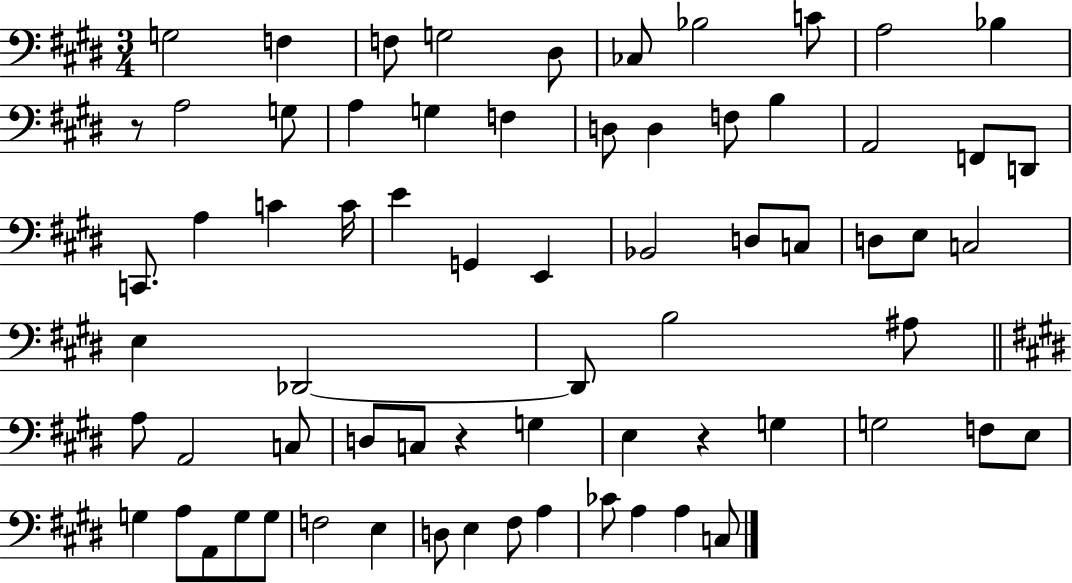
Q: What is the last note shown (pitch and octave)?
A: C3